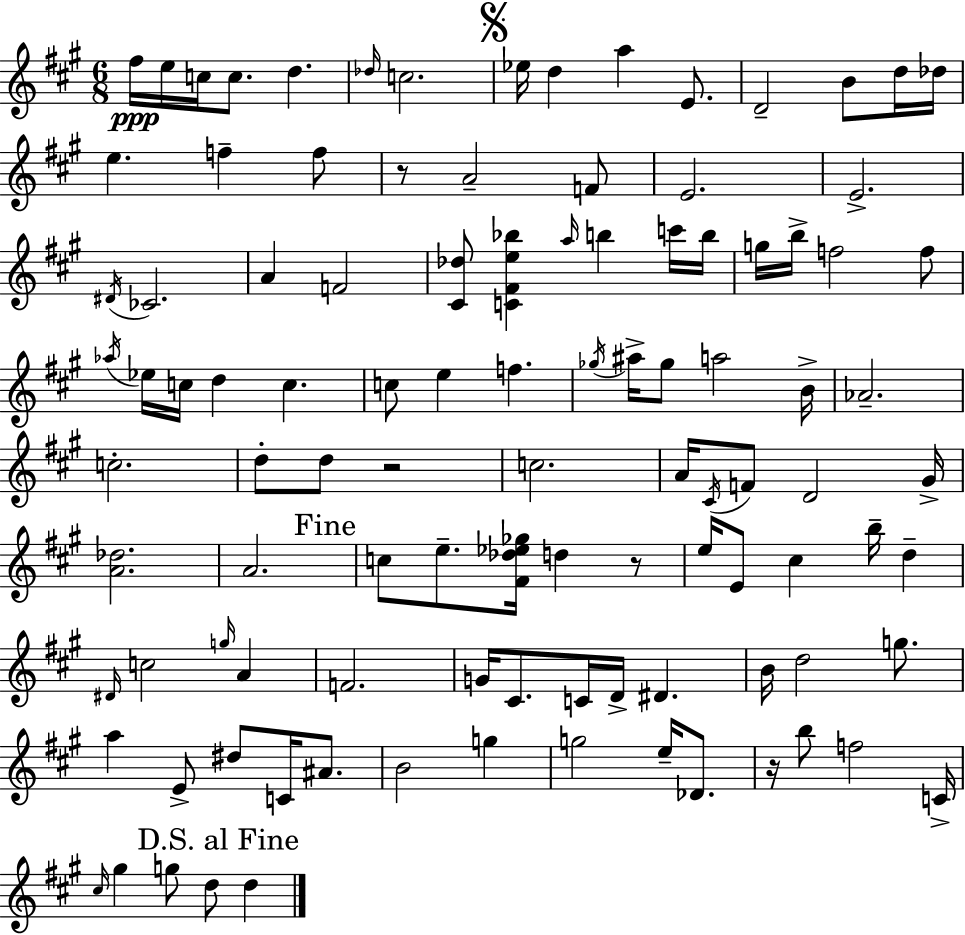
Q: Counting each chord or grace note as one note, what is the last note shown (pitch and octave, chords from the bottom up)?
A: D5